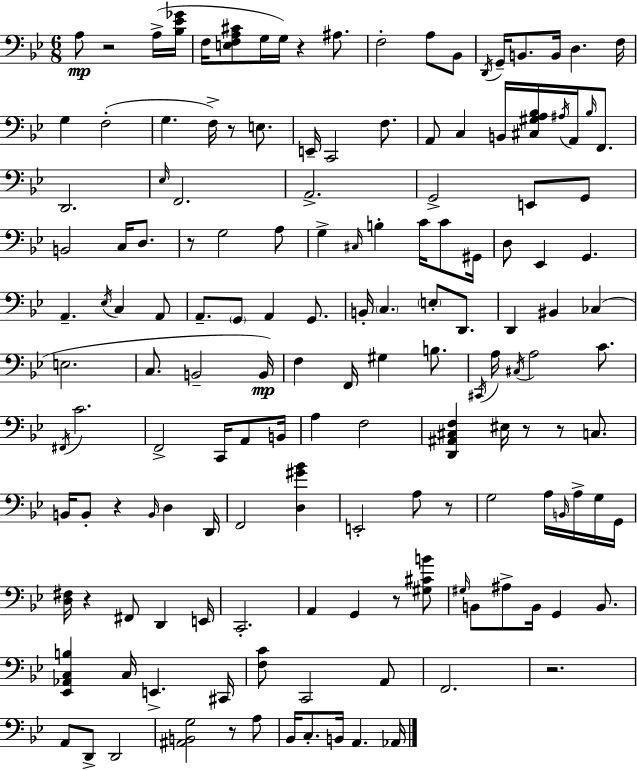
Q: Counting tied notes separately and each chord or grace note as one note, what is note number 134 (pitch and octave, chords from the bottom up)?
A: [A#2,B2,G3]